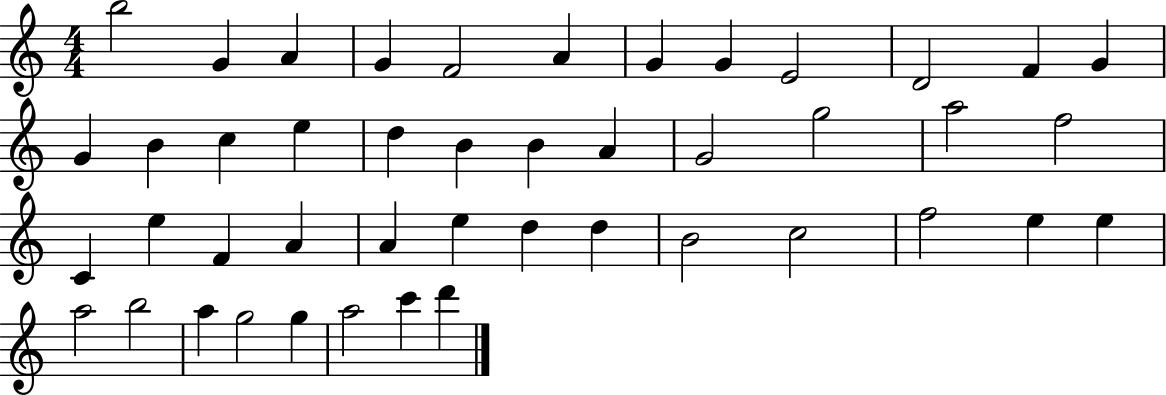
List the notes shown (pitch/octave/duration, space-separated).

B5/h G4/q A4/q G4/q F4/h A4/q G4/q G4/q E4/h D4/h F4/q G4/q G4/q B4/q C5/q E5/q D5/q B4/q B4/q A4/q G4/h G5/h A5/h F5/h C4/q E5/q F4/q A4/q A4/q E5/q D5/q D5/q B4/h C5/h F5/h E5/q E5/q A5/h B5/h A5/q G5/h G5/q A5/h C6/q D6/q